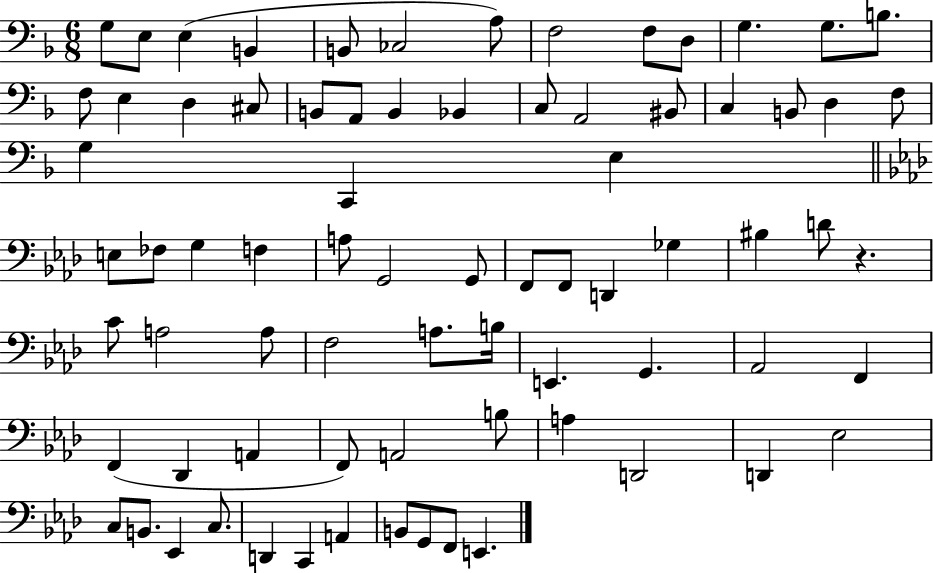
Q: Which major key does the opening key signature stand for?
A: F major